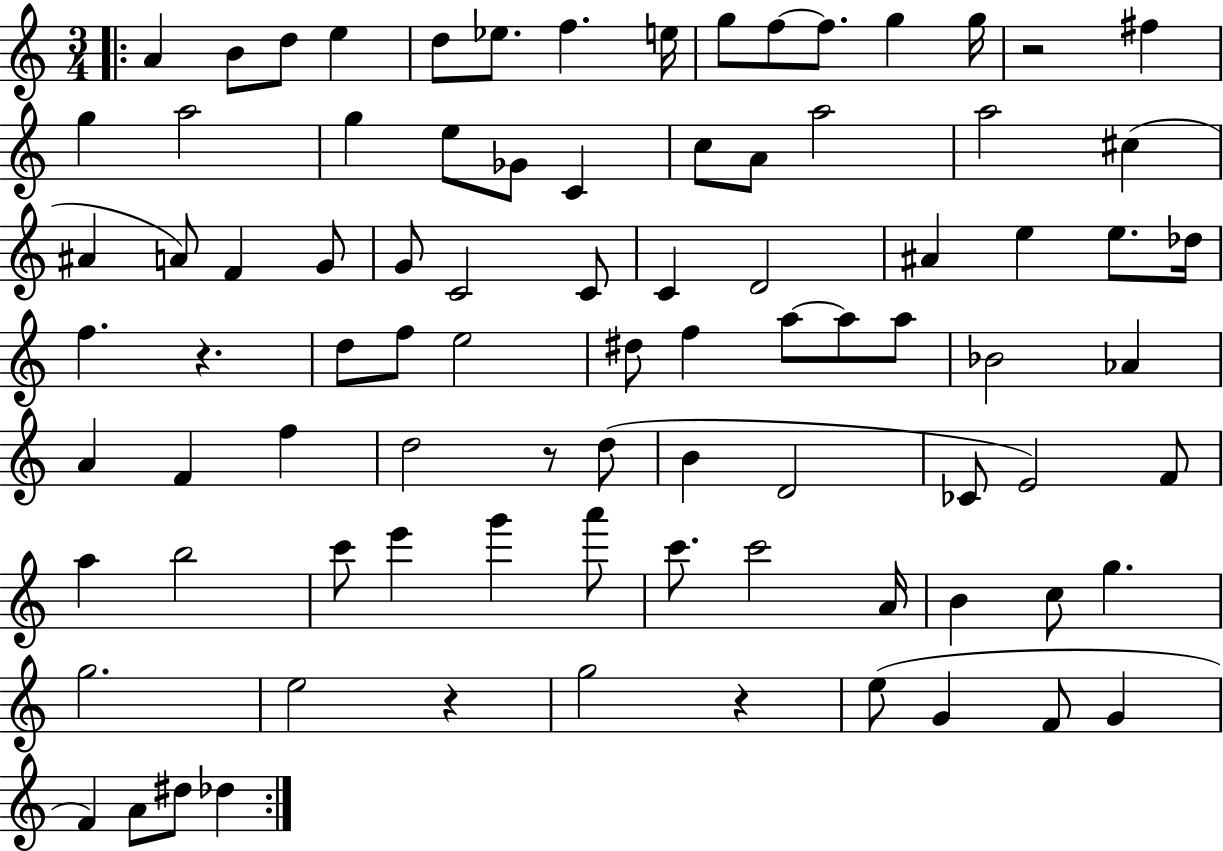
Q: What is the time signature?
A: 3/4